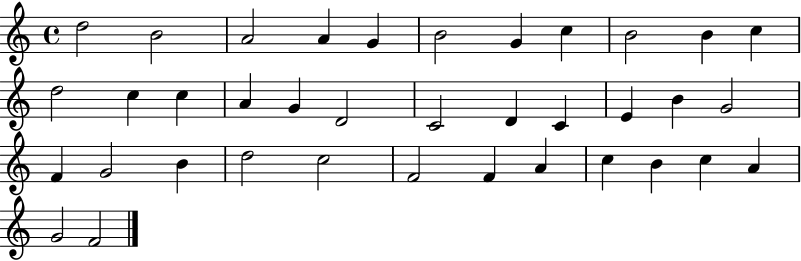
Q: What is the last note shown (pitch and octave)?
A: F4